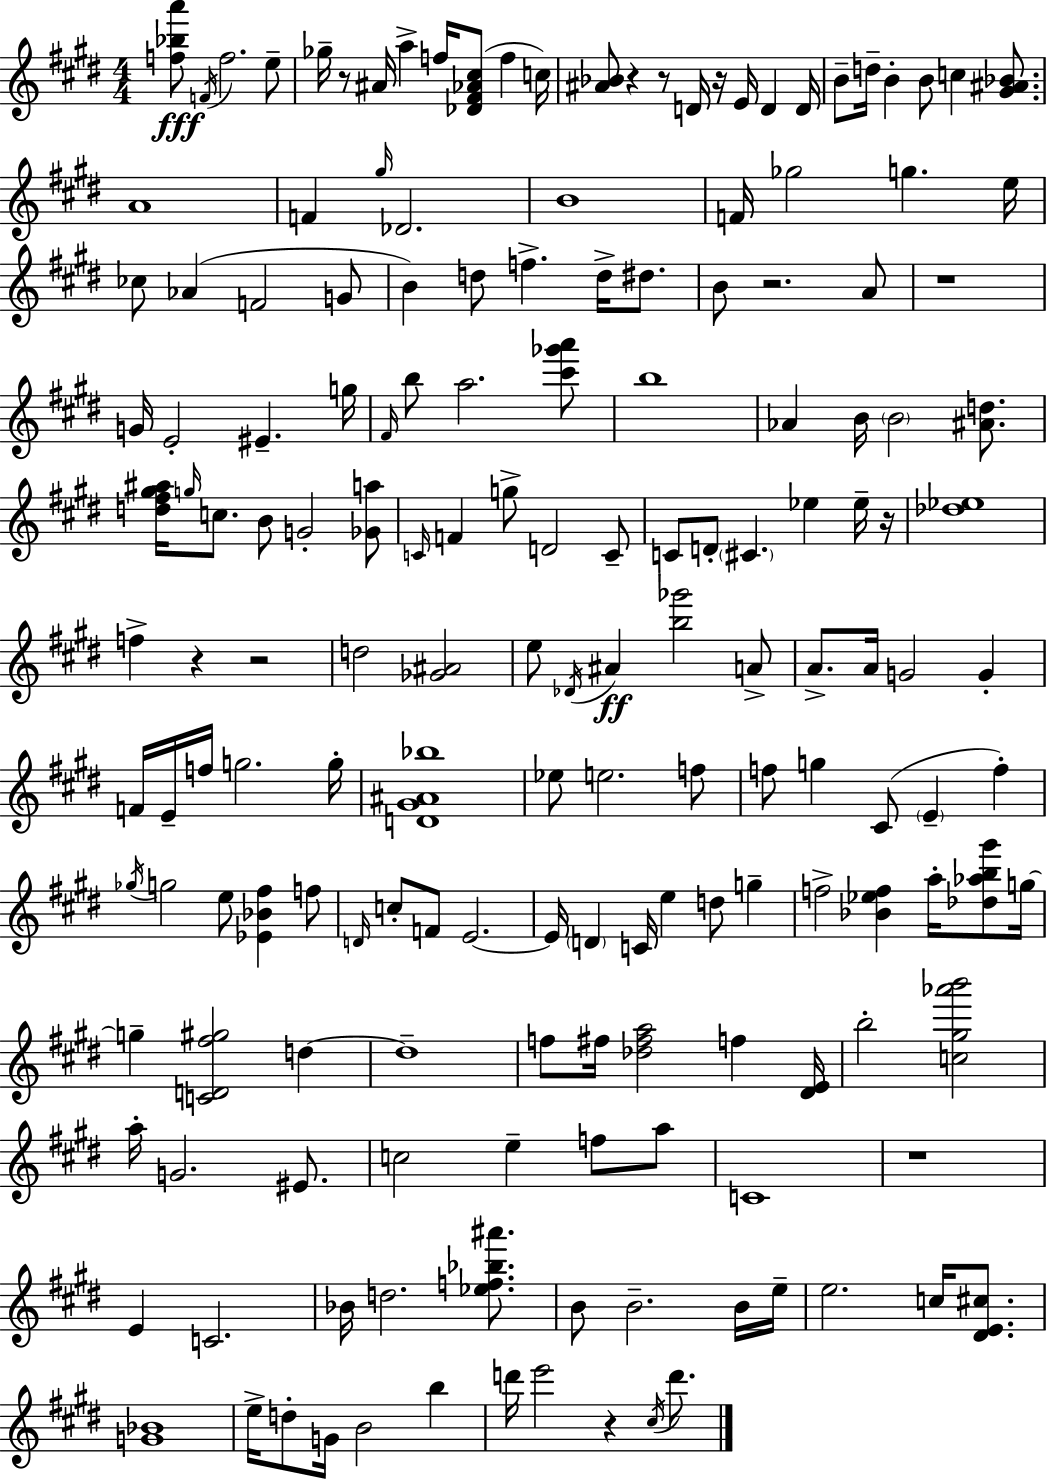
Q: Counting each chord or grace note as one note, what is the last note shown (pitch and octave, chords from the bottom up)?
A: D6